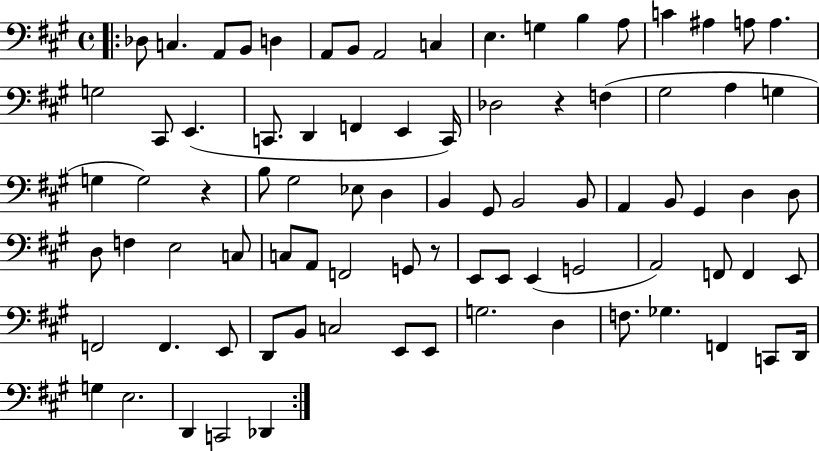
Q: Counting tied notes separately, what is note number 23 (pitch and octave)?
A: F2